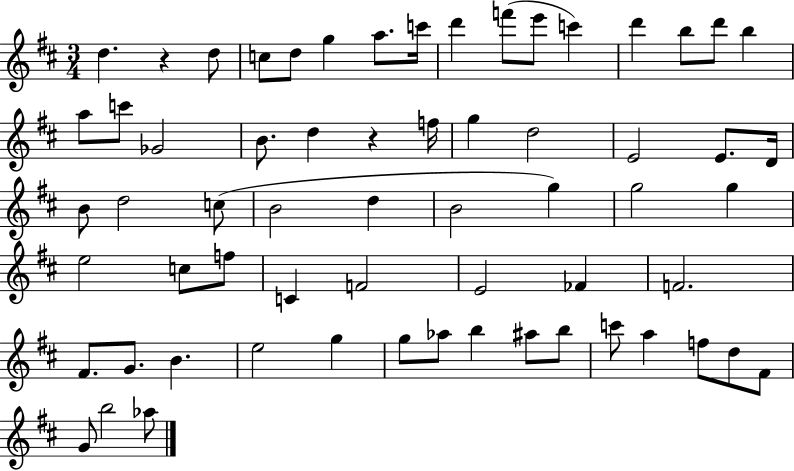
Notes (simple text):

D5/q. R/q D5/e C5/e D5/e G5/q A5/e. C6/s D6/q F6/e E6/e C6/q D6/q B5/e D6/e B5/q A5/e C6/e Gb4/h B4/e. D5/q R/q F5/s G5/q D5/h E4/h E4/e. D4/s B4/e D5/h C5/e B4/h D5/q B4/h G5/q G5/h G5/q E5/h C5/e F5/e C4/q F4/h E4/h Fb4/q F4/h. F#4/e. G4/e. B4/q. E5/h G5/q G5/e Ab5/e B5/q A#5/e B5/e C6/e A5/q F5/e D5/e F#4/e G4/e B5/h Ab5/e